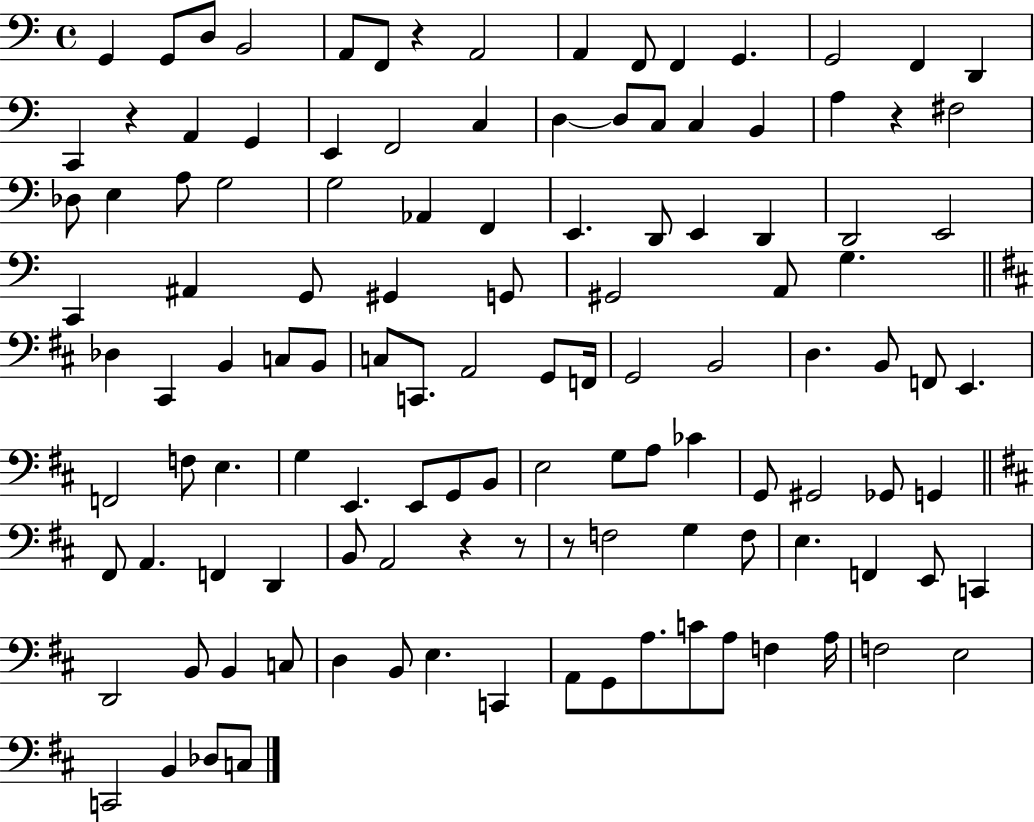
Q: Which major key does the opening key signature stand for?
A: C major